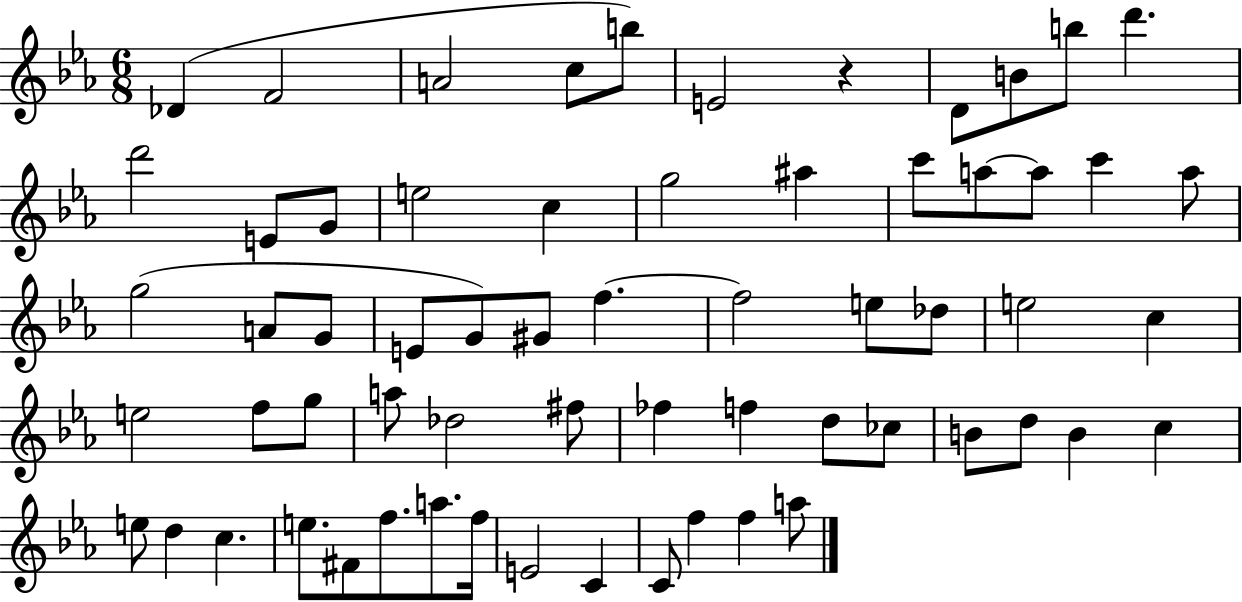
X:1
T:
M:6/8
L:1/8
K:Eb
(_D2 F4 | =A4 c =b) | =E4 z2 | D =B =b d'3 |
d'4 =E G | =e4 c2 | g4 ^a2 | c' =a- =a c'2 =a |
(g4 =A G | =E G) ^G f3- | f4 =e _d | =e4 c2 |
=e4 f g | =a _d4 ^f | _f2 =f2 d _c | =B d =B2 c2 |
=e d2 c3 | =e3/2 ^F =f3/2 =a3/2 =f/2 | =E4 C2 | C f2 f2 =a |]